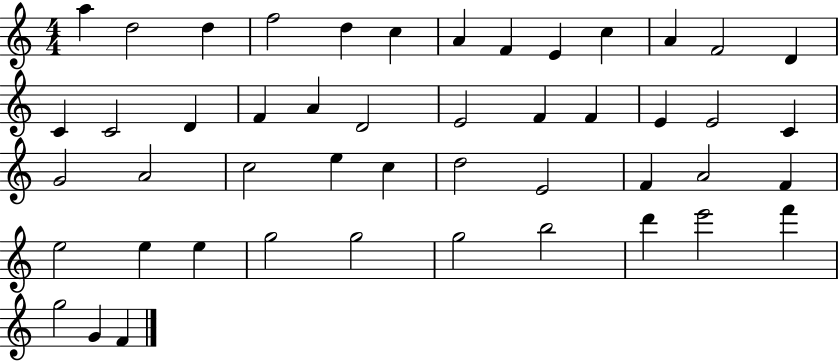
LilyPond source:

{
  \clef treble
  \numericTimeSignature
  \time 4/4
  \key c \major
  a''4 d''2 d''4 | f''2 d''4 c''4 | a'4 f'4 e'4 c''4 | a'4 f'2 d'4 | \break c'4 c'2 d'4 | f'4 a'4 d'2 | e'2 f'4 f'4 | e'4 e'2 c'4 | \break g'2 a'2 | c''2 e''4 c''4 | d''2 e'2 | f'4 a'2 f'4 | \break e''2 e''4 e''4 | g''2 g''2 | g''2 b''2 | d'''4 e'''2 f'''4 | \break g''2 g'4 f'4 | \bar "|."
}